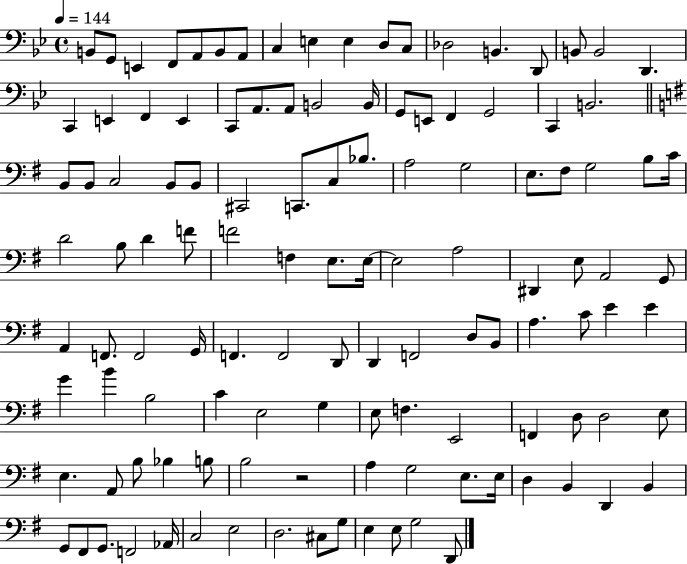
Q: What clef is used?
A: bass